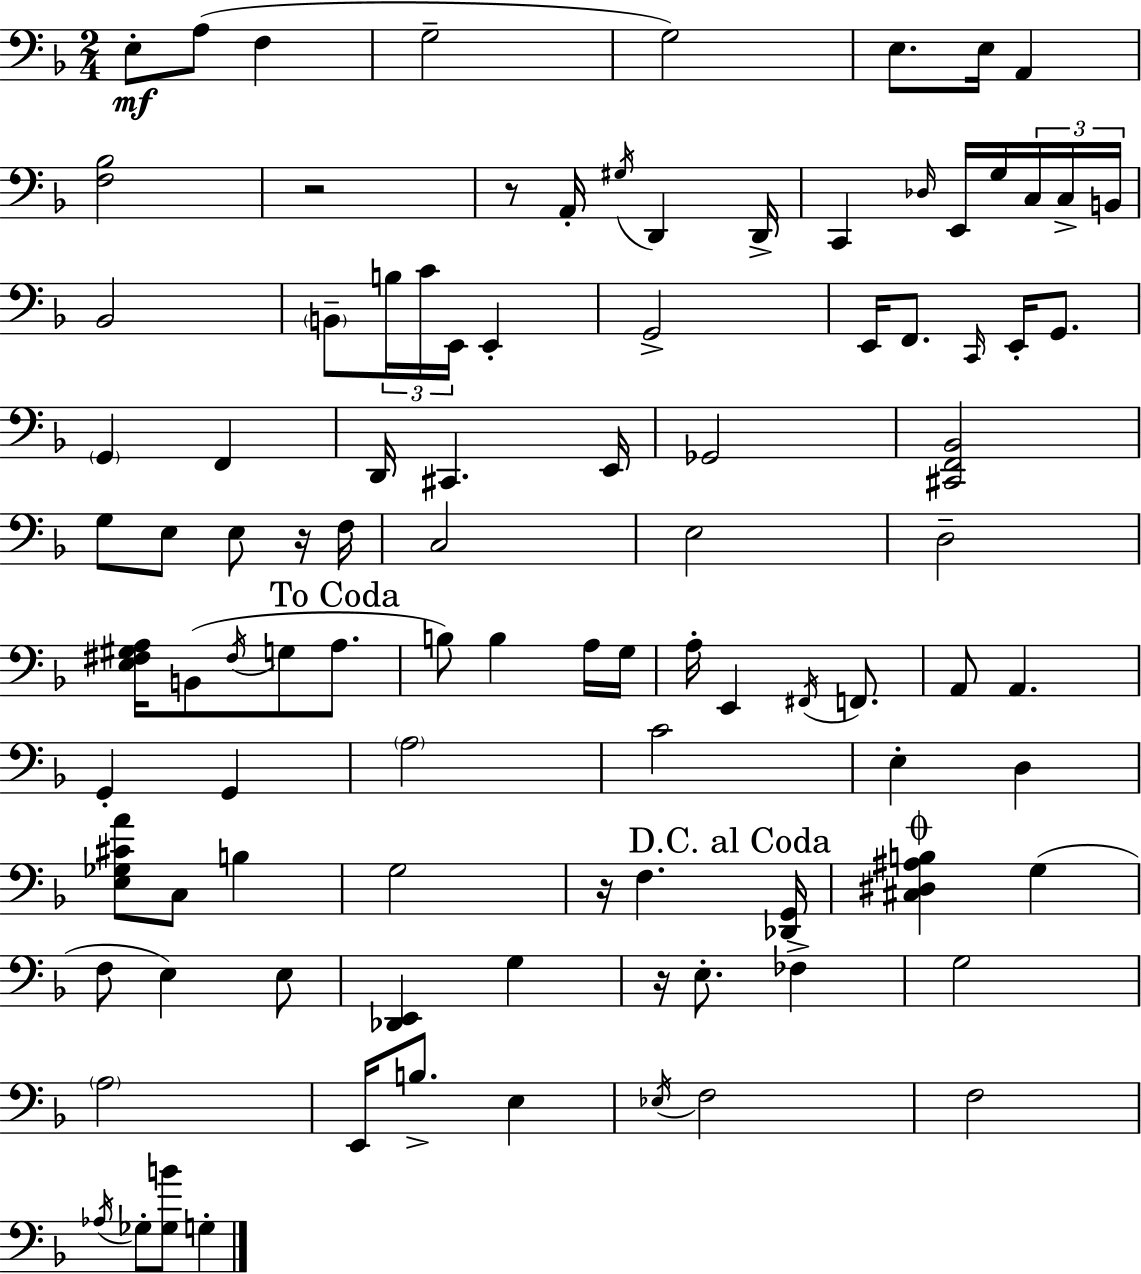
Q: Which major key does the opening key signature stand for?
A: F major